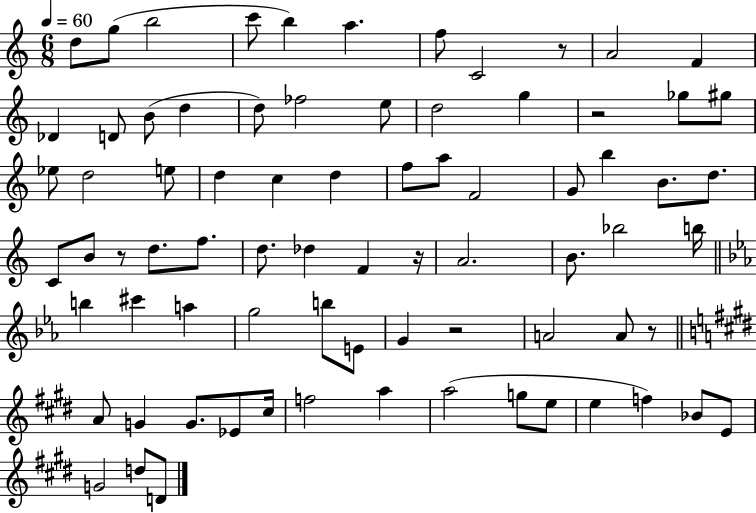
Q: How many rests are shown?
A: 6